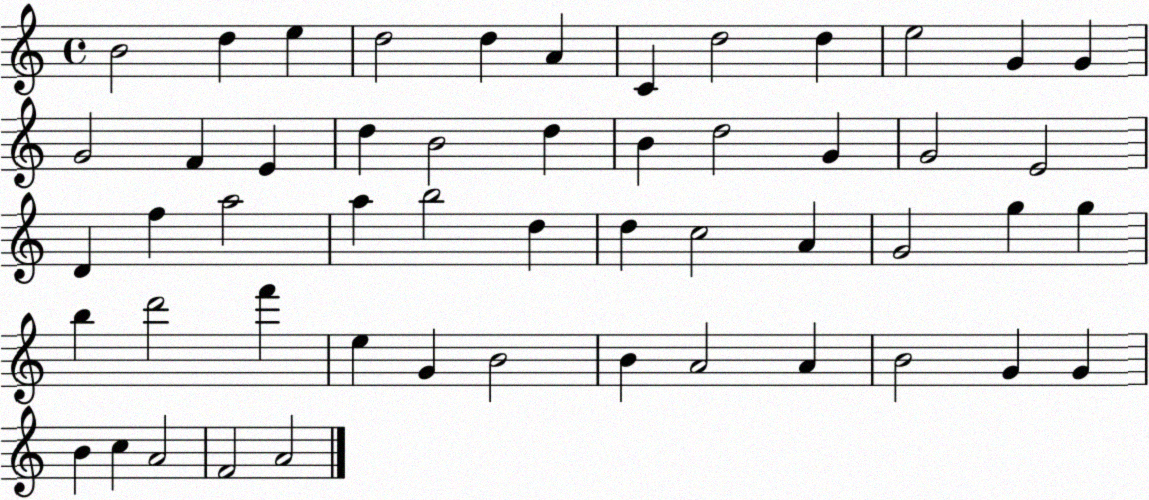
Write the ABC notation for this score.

X:1
T:
M:C
L:1/8
K:C
B4 d2 e2 | d4 d2 A2 | C2 d4 d2 | e4 G2 G2 |
G4 F2 E2 | d2 B4 d2 | B2 d4 G2 | G4 E4 |
D2 f2 a4 | a2 b4 d2 | d2 c4 A2 | G4 g2 g2 |
b2 d'4 f'2 | e2 G2 B4 | B2 A4 A2 | B4 G2 G2 |
B2 c2 A4 | F4 A4 |]